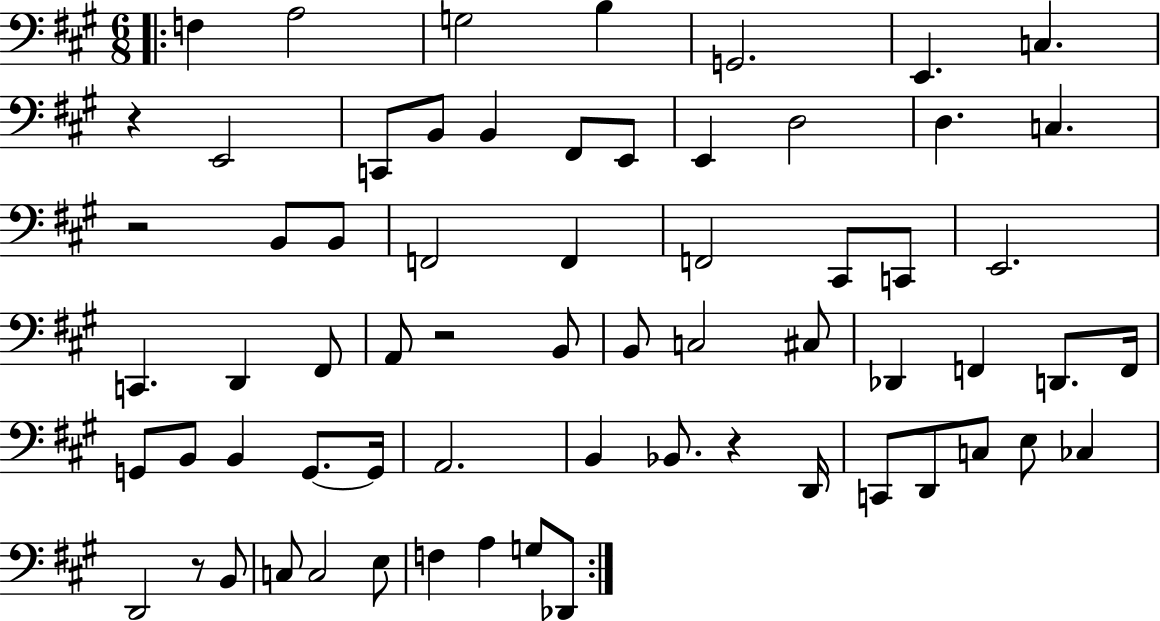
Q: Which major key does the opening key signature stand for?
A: A major